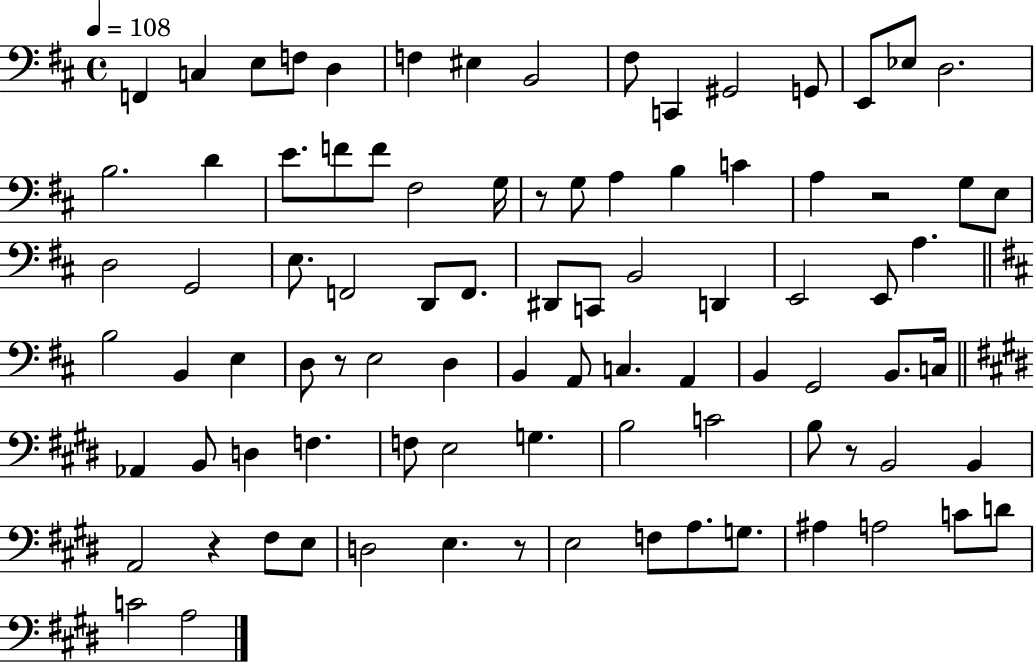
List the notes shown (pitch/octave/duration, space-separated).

F2/q C3/q E3/e F3/e D3/q F3/q E#3/q B2/h F#3/e C2/q G#2/h G2/e E2/e Eb3/e D3/h. B3/h. D4/q E4/e. F4/e F4/e F#3/h G3/s R/e G3/e A3/q B3/q C4/q A3/q R/h G3/e E3/e D3/h G2/h E3/e. F2/h D2/e F2/e. D#2/e C2/e B2/h D2/q E2/h E2/e A3/q. B3/h B2/q E3/q D3/e R/e E3/h D3/q B2/q A2/e C3/q. A2/q B2/q G2/h B2/e. C3/s Ab2/q B2/e D3/q F3/q. F3/e E3/h G3/q. B3/h C4/h B3/e R/e B2/h B2/q A2/h R/q F#3/e E3/e D3/h E3/q. R/e E3/h F3/e A3/e. G3/e. A#3/q A3/h C4/e D4/e C4/h A3/h